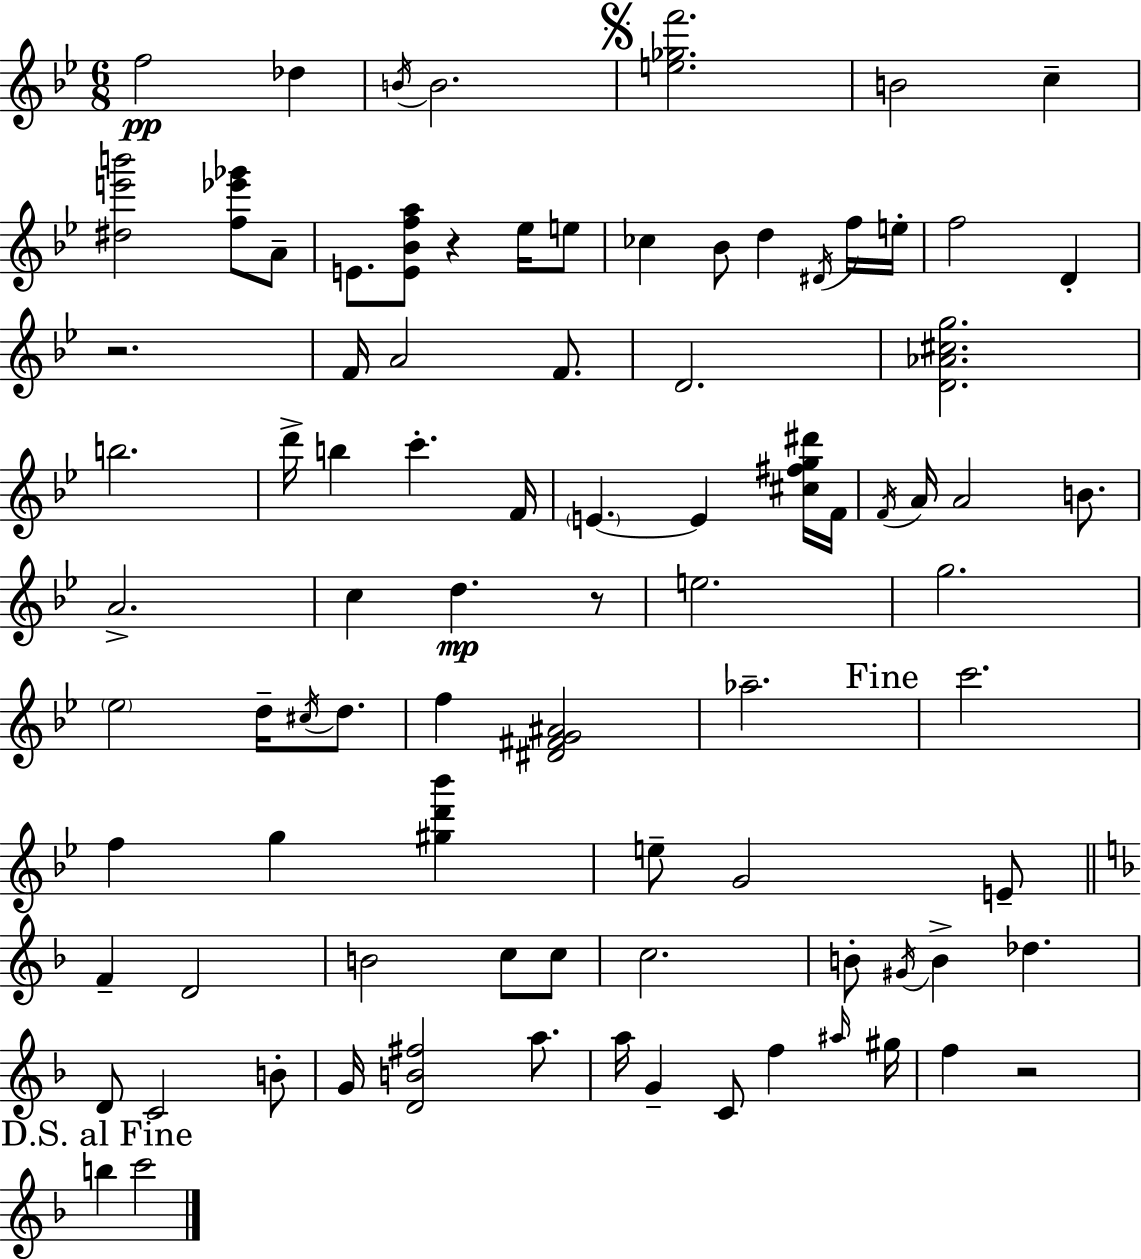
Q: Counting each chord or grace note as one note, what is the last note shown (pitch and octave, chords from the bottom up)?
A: C6